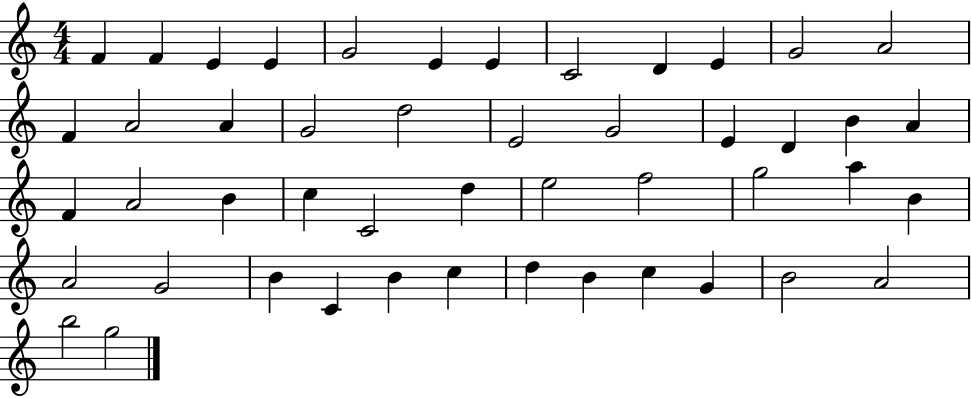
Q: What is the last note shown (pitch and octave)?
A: G5